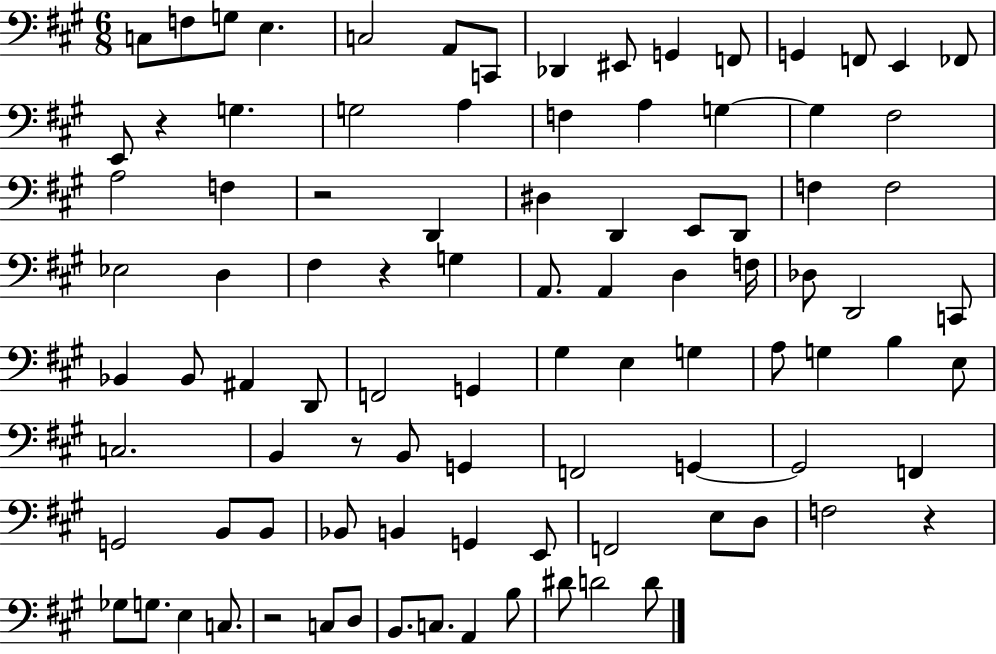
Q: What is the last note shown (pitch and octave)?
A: D4